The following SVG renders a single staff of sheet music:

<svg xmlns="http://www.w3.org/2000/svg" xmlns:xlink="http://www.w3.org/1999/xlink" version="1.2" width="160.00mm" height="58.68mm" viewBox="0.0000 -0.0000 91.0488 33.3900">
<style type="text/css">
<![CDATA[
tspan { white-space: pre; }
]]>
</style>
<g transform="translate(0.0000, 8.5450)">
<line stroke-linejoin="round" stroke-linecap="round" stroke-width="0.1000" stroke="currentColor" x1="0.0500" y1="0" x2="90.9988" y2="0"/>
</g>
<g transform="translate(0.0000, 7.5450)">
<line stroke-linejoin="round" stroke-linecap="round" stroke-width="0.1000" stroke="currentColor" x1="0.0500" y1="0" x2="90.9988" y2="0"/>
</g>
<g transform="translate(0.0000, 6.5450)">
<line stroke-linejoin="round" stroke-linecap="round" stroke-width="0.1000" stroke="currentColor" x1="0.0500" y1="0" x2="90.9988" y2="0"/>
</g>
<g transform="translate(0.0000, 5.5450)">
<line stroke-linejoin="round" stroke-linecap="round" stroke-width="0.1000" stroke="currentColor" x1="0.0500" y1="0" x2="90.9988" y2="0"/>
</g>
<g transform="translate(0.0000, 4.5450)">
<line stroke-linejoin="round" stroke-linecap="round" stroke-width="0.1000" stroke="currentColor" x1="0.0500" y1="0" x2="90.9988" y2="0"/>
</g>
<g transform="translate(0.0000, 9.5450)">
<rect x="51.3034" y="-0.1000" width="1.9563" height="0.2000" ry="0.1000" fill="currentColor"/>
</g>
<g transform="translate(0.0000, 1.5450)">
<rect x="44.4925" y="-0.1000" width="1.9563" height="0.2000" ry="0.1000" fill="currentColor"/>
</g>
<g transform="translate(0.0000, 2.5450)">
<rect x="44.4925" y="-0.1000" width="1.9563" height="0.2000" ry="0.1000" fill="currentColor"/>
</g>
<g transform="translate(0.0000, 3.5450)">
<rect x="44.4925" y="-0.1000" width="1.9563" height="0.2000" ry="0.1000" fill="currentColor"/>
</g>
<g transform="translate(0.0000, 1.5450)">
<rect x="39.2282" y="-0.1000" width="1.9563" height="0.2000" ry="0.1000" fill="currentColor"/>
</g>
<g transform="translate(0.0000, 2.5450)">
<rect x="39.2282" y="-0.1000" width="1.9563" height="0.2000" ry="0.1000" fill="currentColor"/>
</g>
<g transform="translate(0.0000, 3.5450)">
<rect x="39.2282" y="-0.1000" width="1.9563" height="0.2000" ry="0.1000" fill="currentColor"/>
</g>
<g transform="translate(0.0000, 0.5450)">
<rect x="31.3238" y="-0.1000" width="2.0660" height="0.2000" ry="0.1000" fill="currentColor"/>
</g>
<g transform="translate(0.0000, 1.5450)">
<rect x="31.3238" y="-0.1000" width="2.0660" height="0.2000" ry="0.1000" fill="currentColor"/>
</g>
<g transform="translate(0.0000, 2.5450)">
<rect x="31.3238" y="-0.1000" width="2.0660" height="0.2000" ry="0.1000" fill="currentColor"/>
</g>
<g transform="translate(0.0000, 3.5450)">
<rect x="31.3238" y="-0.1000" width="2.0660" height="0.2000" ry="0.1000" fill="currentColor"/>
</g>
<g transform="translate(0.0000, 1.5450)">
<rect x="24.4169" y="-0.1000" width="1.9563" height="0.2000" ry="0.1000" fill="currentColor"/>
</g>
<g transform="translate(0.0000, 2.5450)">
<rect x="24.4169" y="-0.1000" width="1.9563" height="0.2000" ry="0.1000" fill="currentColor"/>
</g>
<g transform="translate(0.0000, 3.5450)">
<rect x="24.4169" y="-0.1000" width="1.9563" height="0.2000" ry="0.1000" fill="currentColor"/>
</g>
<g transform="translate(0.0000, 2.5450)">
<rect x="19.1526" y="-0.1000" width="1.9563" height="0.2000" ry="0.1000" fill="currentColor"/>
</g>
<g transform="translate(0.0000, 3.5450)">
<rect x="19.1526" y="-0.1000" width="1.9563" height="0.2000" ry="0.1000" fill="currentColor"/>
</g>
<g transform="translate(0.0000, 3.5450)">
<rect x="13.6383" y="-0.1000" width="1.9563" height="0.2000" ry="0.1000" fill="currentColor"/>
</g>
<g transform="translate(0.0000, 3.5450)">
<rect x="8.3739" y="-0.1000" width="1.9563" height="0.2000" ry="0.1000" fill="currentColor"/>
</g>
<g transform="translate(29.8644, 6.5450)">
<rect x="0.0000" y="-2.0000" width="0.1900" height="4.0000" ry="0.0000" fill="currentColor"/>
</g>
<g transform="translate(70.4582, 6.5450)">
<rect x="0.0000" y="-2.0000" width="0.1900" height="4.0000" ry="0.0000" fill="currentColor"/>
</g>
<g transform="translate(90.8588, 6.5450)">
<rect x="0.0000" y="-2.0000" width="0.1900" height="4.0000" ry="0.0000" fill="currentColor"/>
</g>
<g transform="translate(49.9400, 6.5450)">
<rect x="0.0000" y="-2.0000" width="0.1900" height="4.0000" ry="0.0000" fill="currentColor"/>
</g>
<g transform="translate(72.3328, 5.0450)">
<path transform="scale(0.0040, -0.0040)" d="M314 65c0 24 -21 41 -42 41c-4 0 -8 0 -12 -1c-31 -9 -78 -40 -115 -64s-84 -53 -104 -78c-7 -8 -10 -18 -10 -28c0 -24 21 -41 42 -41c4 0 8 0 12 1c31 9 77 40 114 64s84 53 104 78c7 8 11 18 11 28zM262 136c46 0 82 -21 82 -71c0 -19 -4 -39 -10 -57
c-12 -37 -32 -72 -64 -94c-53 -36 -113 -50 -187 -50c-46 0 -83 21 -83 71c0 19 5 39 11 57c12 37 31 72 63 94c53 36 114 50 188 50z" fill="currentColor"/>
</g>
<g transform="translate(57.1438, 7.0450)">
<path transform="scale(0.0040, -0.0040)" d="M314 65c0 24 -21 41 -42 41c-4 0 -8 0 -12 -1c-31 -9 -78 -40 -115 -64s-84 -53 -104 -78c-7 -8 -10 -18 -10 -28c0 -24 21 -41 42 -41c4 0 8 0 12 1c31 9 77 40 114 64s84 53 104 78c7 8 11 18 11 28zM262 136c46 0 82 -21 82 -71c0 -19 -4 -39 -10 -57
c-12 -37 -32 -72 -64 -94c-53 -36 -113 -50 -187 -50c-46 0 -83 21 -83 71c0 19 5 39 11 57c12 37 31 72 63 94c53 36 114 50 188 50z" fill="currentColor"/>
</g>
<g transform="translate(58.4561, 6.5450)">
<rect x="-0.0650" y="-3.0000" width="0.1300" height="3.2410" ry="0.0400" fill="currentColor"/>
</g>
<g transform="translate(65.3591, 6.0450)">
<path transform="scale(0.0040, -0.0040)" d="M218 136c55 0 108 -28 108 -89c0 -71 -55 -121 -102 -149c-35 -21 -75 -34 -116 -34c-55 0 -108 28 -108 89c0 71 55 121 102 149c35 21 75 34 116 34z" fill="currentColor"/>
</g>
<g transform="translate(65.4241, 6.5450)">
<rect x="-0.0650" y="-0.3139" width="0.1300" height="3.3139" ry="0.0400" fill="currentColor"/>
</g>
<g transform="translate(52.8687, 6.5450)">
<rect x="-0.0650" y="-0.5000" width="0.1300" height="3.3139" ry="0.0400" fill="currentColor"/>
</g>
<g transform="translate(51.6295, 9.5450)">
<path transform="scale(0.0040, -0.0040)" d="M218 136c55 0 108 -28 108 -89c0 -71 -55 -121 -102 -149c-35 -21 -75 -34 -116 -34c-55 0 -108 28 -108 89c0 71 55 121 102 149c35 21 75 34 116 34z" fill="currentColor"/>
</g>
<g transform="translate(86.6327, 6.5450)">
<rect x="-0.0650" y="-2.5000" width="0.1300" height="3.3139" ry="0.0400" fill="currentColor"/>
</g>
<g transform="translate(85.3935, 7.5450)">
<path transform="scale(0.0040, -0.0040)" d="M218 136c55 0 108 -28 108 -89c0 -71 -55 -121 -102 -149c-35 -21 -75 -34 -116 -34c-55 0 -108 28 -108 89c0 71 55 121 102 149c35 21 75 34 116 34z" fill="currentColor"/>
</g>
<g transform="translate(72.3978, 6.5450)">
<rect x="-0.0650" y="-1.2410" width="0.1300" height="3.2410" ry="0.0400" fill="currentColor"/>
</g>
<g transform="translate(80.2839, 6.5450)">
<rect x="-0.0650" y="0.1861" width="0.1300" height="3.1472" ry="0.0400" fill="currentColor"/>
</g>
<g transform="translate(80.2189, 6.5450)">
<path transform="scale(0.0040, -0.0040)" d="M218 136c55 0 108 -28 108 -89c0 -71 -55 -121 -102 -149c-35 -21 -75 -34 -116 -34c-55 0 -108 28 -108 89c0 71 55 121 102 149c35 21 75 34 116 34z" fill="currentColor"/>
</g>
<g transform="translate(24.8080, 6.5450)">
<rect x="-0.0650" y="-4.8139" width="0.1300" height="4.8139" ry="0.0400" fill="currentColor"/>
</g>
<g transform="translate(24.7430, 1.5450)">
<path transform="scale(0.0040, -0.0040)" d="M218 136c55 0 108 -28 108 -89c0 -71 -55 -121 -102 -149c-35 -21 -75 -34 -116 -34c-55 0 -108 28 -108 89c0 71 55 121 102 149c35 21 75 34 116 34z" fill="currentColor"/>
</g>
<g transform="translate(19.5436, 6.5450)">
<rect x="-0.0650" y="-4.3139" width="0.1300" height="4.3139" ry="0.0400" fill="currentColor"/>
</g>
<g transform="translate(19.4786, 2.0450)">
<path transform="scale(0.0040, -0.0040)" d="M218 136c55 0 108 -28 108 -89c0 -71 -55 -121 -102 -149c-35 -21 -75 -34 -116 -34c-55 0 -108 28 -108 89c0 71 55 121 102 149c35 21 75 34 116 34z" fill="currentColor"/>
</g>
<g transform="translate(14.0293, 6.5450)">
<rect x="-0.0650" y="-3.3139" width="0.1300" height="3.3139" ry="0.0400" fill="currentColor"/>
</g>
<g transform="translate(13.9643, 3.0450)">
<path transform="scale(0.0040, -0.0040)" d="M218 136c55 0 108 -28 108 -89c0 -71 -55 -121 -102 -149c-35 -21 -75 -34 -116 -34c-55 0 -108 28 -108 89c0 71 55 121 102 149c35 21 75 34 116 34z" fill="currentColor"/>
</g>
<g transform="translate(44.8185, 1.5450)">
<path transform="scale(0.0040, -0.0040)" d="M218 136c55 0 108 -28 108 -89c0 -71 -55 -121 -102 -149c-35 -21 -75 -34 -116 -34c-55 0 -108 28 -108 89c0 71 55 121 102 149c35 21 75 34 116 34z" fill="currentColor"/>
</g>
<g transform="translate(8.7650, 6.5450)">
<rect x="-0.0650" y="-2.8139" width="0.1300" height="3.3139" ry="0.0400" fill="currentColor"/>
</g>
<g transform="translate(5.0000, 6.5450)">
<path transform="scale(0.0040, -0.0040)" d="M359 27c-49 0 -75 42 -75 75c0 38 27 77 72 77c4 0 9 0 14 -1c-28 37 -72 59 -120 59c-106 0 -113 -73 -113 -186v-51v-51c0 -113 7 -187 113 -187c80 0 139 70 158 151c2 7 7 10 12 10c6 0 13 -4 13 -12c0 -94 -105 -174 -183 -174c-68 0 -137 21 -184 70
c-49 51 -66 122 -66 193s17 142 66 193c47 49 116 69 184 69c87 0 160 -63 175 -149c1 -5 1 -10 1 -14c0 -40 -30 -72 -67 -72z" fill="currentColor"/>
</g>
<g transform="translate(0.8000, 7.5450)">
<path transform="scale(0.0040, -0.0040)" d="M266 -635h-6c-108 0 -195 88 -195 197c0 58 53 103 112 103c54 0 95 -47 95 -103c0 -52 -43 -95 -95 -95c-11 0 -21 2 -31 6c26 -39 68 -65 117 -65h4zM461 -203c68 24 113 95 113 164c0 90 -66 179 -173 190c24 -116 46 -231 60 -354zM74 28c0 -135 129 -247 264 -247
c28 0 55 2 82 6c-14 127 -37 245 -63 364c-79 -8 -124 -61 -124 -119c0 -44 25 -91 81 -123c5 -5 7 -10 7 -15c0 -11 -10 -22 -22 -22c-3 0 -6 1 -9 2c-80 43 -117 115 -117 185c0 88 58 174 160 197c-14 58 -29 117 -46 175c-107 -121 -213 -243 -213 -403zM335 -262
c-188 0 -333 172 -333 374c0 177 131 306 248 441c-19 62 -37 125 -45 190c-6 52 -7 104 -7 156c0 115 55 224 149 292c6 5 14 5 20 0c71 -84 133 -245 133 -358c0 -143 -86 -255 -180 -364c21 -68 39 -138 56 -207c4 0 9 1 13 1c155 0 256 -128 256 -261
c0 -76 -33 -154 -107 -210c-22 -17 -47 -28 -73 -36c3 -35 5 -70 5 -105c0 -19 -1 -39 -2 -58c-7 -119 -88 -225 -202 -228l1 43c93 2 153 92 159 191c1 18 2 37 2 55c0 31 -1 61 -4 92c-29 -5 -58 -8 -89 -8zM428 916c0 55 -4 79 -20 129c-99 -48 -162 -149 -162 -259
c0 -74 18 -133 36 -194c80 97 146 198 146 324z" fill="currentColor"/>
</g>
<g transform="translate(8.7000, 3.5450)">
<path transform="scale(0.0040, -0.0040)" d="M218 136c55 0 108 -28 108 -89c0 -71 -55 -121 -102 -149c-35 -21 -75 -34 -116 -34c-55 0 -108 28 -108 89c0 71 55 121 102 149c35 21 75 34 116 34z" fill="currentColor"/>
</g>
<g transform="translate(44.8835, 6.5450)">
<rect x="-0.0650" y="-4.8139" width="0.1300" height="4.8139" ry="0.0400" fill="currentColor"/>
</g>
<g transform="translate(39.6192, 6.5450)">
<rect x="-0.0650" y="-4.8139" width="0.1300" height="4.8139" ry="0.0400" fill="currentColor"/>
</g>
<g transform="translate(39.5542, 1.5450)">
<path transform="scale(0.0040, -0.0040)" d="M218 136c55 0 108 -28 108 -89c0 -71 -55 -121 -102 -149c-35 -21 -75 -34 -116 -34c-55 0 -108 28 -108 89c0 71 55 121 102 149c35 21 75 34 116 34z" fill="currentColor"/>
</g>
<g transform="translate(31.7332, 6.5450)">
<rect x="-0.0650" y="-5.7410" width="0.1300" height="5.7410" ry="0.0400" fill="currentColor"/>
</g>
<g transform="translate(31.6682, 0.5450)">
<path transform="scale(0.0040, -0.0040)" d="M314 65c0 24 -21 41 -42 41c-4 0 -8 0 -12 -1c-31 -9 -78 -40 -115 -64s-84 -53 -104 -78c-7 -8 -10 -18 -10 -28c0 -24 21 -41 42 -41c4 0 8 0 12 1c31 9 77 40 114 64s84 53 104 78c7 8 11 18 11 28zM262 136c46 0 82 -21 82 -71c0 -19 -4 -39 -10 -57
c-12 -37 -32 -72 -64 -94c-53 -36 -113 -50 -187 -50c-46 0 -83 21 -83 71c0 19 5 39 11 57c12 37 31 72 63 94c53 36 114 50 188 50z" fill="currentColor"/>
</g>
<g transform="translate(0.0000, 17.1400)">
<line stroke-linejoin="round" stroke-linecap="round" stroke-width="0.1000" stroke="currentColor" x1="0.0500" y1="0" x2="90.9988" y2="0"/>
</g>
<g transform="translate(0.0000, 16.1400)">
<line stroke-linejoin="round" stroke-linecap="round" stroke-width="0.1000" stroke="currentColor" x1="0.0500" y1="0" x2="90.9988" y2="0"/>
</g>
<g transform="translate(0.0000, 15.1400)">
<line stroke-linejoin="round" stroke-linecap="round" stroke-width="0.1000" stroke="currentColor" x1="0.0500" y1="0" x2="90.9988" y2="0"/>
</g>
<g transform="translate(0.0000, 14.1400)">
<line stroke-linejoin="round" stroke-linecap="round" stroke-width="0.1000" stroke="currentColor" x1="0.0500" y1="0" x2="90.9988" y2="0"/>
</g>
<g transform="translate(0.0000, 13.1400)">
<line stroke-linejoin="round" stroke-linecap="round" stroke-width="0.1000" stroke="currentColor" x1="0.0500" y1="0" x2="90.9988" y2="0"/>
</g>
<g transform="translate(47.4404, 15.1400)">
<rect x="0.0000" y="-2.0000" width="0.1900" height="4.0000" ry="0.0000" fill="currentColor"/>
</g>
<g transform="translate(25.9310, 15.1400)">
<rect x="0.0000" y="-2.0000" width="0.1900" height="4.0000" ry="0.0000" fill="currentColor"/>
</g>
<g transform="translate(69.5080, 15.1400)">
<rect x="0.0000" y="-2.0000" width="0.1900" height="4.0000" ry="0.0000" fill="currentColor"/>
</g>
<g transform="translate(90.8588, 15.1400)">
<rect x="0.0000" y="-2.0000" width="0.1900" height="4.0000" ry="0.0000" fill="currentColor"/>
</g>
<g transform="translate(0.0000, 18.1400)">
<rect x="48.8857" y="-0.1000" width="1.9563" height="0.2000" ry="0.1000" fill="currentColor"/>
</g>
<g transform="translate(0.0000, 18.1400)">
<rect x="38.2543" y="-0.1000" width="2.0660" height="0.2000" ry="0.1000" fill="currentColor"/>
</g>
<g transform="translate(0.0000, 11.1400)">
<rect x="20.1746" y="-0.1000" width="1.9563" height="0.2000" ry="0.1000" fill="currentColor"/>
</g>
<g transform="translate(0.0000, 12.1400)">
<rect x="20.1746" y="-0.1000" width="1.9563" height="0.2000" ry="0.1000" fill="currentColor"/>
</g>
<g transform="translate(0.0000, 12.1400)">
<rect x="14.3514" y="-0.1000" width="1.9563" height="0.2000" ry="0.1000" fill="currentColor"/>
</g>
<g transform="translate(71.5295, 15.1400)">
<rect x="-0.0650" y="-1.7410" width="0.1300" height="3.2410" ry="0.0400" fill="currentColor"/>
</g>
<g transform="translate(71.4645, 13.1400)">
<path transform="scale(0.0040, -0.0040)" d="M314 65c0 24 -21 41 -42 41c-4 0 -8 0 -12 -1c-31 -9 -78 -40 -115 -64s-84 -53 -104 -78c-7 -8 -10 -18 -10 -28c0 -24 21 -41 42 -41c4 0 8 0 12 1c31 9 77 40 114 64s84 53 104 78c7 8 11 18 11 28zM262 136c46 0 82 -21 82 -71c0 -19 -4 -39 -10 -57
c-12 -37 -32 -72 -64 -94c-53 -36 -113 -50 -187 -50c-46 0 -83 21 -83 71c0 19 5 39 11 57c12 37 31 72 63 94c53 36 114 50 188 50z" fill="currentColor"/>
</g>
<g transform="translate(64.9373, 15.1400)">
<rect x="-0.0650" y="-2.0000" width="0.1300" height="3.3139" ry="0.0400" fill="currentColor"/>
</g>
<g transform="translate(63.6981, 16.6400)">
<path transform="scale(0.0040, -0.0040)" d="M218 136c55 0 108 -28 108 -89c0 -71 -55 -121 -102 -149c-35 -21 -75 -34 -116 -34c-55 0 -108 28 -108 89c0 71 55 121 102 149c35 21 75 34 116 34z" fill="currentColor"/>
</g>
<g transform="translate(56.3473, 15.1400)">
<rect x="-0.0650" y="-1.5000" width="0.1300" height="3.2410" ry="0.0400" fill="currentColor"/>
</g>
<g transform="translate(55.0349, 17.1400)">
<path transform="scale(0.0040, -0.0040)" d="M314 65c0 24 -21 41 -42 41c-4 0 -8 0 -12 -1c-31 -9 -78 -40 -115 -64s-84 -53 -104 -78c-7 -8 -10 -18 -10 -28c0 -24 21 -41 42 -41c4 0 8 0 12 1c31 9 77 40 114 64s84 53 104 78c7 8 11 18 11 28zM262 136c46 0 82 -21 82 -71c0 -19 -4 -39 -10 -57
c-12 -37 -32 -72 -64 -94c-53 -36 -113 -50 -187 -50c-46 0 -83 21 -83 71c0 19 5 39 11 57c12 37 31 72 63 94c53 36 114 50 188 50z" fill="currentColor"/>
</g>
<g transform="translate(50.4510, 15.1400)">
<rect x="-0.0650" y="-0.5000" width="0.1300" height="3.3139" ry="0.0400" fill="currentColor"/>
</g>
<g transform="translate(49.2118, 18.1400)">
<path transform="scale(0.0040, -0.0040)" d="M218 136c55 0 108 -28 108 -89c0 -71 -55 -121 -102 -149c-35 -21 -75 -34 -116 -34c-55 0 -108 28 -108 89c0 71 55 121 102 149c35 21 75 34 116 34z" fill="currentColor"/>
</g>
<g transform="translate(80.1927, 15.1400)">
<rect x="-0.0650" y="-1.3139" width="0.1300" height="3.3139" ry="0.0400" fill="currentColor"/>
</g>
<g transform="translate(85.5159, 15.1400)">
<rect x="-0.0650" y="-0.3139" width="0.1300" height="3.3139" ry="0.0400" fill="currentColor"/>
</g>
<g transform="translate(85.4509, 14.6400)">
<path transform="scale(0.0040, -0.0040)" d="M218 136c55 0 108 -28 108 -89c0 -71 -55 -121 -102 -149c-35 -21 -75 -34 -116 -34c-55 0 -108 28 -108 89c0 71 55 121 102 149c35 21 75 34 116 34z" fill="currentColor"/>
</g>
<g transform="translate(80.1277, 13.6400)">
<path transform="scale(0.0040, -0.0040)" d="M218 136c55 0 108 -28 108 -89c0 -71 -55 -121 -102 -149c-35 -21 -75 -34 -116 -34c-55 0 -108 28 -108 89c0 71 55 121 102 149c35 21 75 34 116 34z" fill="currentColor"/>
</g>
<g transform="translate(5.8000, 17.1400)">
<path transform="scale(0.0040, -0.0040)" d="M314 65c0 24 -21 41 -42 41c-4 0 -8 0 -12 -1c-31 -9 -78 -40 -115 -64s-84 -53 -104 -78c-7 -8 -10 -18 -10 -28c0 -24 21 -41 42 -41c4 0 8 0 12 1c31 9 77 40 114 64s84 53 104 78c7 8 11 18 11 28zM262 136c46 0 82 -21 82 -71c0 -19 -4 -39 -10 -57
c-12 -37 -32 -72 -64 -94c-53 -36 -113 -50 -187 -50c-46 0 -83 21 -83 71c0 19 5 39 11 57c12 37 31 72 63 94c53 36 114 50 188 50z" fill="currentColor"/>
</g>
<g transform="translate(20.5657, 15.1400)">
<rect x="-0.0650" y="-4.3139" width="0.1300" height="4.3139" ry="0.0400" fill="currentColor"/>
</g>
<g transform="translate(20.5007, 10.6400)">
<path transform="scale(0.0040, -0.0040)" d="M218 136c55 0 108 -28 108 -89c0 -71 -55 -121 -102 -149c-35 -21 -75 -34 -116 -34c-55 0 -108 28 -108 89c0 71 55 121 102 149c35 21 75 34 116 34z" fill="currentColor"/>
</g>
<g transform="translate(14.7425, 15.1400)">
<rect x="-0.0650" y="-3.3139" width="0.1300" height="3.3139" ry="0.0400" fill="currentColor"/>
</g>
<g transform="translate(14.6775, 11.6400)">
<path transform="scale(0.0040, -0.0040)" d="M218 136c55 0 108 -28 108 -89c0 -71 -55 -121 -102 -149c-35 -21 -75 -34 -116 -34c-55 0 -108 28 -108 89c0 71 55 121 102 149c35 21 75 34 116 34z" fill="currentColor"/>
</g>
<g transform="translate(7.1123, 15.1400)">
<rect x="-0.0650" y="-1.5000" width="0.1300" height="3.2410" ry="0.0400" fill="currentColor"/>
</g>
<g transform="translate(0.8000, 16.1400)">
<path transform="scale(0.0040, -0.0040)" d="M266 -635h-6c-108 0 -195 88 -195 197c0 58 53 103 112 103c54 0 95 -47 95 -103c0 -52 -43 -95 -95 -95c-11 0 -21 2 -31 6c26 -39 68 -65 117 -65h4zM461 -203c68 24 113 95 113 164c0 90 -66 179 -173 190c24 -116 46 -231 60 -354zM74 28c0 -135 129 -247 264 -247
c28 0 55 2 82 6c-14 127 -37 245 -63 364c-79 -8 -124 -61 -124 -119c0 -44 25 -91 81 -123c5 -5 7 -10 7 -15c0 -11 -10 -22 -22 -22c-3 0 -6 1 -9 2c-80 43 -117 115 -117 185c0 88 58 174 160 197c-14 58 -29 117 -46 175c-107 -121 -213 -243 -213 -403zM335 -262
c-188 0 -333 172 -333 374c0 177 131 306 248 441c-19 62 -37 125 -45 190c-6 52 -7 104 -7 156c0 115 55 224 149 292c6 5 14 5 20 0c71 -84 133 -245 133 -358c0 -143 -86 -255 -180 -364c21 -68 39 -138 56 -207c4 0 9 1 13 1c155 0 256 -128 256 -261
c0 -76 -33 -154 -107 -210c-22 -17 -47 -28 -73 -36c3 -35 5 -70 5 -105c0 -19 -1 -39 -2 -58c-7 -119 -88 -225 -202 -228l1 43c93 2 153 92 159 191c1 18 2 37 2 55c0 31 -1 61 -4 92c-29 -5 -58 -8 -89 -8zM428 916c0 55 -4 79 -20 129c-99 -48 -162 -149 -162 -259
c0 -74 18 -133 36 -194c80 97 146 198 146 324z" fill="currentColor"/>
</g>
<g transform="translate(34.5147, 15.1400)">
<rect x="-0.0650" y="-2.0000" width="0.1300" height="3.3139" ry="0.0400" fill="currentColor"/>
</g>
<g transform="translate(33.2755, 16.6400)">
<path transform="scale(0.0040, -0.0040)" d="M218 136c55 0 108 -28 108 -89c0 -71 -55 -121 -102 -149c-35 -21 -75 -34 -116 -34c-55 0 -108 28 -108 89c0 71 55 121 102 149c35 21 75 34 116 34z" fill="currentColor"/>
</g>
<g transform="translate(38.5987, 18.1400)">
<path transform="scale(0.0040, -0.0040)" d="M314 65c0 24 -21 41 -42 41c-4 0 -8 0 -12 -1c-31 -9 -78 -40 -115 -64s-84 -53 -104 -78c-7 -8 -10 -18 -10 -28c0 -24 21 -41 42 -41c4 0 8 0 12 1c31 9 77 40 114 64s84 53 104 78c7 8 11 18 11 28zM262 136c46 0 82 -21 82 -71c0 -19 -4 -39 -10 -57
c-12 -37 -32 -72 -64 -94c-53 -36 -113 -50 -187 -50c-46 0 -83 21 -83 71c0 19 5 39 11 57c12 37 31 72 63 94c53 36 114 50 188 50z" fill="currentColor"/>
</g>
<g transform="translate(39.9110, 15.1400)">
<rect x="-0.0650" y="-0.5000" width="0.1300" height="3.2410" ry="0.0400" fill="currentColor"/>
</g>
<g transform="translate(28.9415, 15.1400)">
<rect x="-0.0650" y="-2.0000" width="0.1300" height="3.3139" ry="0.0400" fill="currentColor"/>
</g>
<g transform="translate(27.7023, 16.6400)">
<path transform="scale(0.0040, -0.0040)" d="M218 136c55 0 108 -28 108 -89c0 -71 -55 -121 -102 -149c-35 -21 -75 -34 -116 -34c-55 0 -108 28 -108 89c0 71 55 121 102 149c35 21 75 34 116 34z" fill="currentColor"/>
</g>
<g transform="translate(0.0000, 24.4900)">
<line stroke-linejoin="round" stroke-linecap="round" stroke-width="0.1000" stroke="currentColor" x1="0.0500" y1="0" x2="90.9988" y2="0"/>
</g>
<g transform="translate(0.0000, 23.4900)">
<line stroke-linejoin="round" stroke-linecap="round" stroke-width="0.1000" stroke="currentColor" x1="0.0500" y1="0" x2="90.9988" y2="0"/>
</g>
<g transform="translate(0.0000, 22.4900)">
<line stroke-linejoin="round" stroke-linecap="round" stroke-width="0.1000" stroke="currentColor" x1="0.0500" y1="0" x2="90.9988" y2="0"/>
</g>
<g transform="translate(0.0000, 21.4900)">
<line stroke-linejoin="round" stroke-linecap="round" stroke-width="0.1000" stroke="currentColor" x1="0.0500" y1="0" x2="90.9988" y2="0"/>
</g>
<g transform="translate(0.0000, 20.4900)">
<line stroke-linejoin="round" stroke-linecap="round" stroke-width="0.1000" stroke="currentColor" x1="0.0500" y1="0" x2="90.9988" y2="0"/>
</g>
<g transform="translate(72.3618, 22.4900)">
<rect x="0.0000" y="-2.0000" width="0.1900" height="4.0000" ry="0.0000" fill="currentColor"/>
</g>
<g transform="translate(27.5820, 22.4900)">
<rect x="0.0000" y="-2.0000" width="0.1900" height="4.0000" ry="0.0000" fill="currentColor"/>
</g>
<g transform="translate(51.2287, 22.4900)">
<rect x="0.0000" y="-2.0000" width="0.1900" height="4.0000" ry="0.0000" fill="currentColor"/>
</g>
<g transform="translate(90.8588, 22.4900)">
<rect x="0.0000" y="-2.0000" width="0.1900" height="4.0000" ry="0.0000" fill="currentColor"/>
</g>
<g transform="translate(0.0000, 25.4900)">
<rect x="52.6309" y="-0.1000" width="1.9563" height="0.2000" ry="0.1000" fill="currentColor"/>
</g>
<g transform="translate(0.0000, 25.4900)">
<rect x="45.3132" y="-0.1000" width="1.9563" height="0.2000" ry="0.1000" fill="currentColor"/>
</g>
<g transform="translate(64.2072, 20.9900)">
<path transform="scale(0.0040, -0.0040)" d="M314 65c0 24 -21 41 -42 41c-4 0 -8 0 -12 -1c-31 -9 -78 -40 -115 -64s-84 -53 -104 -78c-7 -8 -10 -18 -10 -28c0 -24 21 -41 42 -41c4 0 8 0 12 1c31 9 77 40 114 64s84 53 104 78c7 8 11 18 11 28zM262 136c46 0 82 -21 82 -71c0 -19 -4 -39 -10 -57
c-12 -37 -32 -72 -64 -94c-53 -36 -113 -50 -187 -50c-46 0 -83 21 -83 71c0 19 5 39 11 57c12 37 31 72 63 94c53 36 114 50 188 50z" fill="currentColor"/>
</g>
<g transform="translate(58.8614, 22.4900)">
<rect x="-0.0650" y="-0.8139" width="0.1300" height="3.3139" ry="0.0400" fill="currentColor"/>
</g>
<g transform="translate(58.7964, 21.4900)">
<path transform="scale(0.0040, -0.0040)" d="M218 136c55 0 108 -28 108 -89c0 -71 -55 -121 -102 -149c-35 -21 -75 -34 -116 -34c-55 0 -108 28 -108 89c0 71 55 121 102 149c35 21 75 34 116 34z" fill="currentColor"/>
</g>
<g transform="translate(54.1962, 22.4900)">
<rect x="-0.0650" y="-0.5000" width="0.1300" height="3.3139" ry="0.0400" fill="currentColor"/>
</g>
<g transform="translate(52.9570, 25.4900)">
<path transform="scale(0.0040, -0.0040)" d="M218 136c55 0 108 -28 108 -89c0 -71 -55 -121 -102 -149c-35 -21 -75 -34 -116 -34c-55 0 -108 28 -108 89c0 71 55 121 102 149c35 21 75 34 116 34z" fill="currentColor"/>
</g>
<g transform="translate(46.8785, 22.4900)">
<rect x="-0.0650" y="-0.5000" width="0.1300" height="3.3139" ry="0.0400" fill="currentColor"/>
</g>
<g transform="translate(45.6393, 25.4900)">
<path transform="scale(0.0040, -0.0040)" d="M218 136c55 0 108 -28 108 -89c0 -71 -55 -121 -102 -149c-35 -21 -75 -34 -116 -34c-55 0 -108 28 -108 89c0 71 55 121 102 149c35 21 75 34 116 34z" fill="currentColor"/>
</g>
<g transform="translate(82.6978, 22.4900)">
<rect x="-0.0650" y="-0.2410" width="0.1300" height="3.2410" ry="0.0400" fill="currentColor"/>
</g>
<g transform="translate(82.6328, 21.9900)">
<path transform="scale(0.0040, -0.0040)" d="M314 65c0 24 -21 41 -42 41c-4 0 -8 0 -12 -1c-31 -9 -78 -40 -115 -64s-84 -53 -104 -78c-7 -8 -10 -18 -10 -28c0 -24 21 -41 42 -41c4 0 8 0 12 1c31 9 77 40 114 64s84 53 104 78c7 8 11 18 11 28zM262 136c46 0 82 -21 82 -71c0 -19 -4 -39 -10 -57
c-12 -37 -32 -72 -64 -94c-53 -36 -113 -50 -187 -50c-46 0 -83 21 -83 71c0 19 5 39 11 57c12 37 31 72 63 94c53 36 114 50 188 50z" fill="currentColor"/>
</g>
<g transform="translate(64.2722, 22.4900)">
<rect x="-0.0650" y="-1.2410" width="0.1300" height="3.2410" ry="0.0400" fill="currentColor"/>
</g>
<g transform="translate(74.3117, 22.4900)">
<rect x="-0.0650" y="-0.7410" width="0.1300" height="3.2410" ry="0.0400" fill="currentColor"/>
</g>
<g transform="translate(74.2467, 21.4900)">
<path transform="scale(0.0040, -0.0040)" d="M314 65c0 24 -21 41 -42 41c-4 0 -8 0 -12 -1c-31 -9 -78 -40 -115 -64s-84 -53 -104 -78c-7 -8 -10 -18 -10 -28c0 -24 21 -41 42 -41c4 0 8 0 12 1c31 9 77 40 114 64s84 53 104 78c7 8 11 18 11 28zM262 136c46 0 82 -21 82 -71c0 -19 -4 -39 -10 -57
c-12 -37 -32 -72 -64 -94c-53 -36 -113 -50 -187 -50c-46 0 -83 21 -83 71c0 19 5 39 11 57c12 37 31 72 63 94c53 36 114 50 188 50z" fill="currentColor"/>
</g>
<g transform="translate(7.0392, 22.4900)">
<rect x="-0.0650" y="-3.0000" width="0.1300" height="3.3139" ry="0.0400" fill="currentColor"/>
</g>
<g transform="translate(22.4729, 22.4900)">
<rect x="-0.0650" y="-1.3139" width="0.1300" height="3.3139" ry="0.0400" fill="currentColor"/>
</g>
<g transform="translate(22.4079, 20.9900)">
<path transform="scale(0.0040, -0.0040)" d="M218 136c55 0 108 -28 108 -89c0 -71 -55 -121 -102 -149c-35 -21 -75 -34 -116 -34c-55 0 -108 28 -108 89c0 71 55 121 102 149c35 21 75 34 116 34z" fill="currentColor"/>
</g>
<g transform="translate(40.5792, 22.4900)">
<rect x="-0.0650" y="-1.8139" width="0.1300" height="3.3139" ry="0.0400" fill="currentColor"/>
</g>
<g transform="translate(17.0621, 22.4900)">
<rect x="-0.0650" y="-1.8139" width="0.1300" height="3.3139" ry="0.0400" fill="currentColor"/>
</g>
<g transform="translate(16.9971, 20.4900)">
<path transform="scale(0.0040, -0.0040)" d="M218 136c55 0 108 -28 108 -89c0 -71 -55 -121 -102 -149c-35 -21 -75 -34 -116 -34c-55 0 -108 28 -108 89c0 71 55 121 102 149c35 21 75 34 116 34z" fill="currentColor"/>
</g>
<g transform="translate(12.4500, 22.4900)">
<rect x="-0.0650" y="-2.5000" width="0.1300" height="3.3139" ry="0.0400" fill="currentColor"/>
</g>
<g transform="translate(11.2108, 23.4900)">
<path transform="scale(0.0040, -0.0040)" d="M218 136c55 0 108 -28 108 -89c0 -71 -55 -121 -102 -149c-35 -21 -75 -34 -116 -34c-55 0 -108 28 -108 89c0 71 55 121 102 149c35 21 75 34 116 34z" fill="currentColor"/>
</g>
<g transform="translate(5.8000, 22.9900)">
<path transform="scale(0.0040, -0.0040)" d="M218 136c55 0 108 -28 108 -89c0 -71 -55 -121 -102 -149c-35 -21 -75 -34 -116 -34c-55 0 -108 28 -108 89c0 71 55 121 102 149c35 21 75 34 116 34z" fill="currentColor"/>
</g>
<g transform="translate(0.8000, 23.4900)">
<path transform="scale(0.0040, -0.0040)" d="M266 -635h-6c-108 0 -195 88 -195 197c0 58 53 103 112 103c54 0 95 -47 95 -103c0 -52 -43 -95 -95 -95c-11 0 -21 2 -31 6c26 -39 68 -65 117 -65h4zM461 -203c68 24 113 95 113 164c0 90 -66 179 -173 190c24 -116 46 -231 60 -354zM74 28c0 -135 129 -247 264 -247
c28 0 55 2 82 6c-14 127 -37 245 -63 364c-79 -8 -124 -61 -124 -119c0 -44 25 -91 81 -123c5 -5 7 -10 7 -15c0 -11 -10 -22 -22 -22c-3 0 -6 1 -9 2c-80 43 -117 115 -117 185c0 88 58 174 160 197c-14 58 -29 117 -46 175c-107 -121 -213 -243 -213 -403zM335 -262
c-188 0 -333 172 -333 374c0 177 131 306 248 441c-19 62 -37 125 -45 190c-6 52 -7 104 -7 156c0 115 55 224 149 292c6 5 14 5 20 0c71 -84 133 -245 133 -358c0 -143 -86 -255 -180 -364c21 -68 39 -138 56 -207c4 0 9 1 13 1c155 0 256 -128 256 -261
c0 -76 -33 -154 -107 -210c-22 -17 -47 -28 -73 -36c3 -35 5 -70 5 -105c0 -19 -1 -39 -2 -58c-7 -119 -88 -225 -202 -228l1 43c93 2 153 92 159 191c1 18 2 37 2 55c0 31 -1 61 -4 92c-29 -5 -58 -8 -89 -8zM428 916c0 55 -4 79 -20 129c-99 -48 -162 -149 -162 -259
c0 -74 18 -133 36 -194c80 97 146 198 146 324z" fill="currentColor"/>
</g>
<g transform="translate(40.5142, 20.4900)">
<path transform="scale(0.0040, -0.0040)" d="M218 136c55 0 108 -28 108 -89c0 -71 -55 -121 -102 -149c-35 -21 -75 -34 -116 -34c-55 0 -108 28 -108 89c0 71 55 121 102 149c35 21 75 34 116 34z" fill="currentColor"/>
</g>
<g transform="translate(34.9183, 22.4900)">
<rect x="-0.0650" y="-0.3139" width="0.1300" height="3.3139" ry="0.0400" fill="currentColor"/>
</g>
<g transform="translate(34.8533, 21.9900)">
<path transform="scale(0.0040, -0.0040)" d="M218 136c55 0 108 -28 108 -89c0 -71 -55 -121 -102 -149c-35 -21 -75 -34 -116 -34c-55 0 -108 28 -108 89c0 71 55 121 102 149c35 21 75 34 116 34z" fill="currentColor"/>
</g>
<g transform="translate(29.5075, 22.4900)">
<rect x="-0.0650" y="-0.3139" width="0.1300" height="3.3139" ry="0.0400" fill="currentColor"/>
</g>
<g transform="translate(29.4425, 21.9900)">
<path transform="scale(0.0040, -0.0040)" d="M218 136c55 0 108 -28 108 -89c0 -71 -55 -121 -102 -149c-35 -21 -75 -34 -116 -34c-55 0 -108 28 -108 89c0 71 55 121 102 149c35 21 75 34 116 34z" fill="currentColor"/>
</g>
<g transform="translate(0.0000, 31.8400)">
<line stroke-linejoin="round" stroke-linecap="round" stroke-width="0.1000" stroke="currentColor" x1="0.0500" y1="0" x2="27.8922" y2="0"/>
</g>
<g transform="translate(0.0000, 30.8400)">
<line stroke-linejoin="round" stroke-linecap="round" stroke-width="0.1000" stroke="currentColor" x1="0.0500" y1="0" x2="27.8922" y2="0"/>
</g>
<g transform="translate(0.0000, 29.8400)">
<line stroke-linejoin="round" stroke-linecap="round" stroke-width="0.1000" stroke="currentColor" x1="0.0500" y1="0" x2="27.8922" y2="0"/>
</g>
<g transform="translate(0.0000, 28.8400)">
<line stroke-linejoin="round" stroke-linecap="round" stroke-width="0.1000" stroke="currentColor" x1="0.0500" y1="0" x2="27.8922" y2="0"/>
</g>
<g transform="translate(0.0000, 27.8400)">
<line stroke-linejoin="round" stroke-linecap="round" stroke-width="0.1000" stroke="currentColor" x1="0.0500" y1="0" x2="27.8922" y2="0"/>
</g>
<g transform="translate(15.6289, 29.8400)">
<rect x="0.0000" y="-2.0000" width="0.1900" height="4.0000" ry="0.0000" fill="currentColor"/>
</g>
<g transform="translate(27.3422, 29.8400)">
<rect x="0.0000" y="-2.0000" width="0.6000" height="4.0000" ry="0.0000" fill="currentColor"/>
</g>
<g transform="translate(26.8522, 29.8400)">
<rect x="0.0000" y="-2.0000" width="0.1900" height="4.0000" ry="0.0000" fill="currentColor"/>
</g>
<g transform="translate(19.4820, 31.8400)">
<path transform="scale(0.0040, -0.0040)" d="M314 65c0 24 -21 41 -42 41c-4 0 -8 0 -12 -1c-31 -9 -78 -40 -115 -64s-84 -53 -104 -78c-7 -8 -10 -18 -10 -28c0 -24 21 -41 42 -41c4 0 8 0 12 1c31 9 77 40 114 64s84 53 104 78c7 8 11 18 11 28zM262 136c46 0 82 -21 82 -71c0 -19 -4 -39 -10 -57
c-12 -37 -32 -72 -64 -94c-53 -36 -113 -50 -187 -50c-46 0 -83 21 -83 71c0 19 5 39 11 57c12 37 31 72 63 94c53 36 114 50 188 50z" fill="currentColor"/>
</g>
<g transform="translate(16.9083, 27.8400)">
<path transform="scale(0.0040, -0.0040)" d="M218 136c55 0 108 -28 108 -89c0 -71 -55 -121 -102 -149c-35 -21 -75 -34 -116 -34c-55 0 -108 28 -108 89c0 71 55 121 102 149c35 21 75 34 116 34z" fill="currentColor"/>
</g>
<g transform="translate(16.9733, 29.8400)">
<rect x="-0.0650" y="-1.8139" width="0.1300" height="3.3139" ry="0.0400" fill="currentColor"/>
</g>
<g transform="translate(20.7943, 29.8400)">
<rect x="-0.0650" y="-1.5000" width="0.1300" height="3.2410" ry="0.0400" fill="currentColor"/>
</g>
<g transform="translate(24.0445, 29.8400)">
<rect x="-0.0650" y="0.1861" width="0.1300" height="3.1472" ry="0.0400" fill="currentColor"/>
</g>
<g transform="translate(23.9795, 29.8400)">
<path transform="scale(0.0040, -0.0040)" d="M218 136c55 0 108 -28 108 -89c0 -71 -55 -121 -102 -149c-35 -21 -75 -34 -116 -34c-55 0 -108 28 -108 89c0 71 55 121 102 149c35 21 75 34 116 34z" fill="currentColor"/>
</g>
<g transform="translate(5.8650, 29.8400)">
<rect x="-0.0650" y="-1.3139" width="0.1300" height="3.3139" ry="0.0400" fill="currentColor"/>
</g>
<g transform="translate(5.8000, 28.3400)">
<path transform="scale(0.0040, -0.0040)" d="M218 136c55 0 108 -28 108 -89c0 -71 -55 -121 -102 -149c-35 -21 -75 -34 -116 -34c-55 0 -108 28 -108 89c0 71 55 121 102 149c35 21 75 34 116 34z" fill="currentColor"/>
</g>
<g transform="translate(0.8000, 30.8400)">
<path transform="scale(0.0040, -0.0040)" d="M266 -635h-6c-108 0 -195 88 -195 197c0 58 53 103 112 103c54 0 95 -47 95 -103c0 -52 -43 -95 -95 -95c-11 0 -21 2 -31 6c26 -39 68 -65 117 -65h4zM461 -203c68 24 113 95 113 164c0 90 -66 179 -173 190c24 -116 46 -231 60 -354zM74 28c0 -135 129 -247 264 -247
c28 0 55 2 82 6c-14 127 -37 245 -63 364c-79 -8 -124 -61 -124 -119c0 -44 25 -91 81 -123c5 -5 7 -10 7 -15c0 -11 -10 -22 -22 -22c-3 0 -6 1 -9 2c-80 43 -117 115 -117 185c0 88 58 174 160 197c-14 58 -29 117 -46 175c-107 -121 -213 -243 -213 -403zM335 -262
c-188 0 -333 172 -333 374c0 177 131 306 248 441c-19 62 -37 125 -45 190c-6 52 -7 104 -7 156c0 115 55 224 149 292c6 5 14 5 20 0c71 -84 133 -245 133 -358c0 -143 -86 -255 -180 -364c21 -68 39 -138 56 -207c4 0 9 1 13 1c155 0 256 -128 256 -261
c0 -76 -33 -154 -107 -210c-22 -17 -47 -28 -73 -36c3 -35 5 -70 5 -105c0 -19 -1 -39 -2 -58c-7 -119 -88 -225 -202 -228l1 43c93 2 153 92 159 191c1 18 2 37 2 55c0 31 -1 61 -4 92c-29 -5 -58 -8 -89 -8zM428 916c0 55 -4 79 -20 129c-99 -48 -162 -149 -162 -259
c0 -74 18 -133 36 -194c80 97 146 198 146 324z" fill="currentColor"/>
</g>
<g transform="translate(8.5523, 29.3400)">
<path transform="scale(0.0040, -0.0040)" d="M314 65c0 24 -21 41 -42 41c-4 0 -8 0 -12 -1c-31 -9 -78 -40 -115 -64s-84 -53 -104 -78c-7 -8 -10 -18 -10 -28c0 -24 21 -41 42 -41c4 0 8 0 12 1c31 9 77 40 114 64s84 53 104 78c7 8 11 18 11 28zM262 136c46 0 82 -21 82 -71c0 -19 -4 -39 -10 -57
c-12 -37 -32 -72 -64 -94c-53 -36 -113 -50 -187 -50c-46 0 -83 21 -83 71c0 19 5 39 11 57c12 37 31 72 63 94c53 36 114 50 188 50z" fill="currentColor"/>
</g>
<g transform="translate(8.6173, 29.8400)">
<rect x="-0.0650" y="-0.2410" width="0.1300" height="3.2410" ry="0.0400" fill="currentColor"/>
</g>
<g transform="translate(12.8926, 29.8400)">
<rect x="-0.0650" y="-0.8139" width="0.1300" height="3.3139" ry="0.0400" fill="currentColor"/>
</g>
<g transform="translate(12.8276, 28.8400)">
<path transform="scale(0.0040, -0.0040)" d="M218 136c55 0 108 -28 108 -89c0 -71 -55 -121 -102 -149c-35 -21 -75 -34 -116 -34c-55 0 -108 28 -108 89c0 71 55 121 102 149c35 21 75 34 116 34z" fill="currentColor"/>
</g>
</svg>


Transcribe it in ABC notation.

X:1
T:
M:C
L:1/8
K:C
a2 b2 d'2 e'2 | g'4 e'2 e'2 | C2 A4 c2 | e4 B2 G2 |
E4 b2 d'2 | F2 F2 C4 | C2 E4 F2 | f4 e2 c2 |
A2 G2 f2 e2 | c2 c2 f2 C2 | C2 d2 e4 | d4 c4 |
e2 c4 d2 | f2 E4 B2 |]